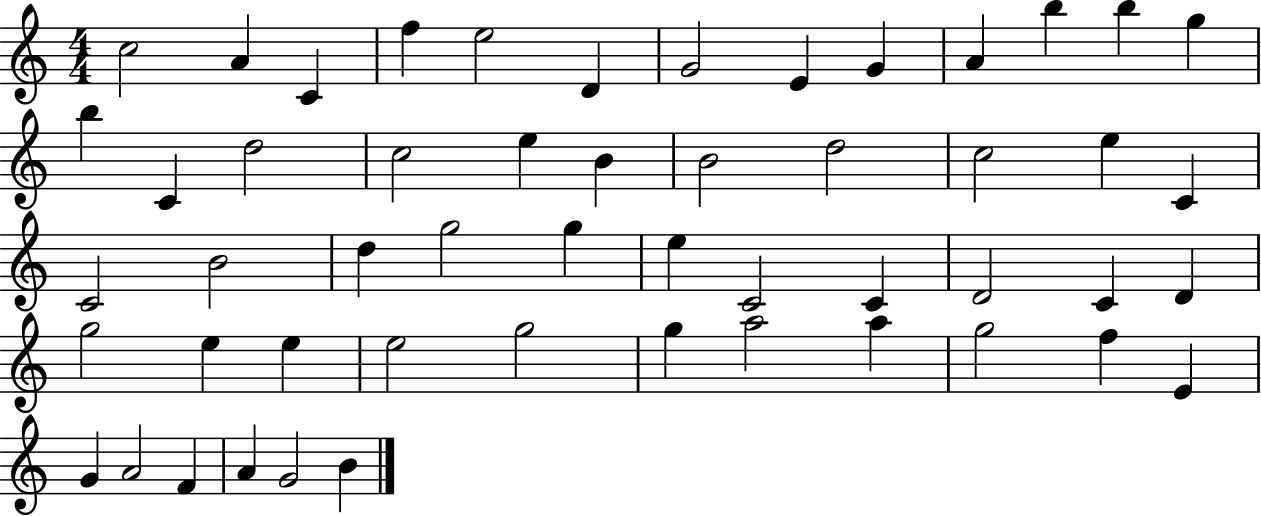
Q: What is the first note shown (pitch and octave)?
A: C5